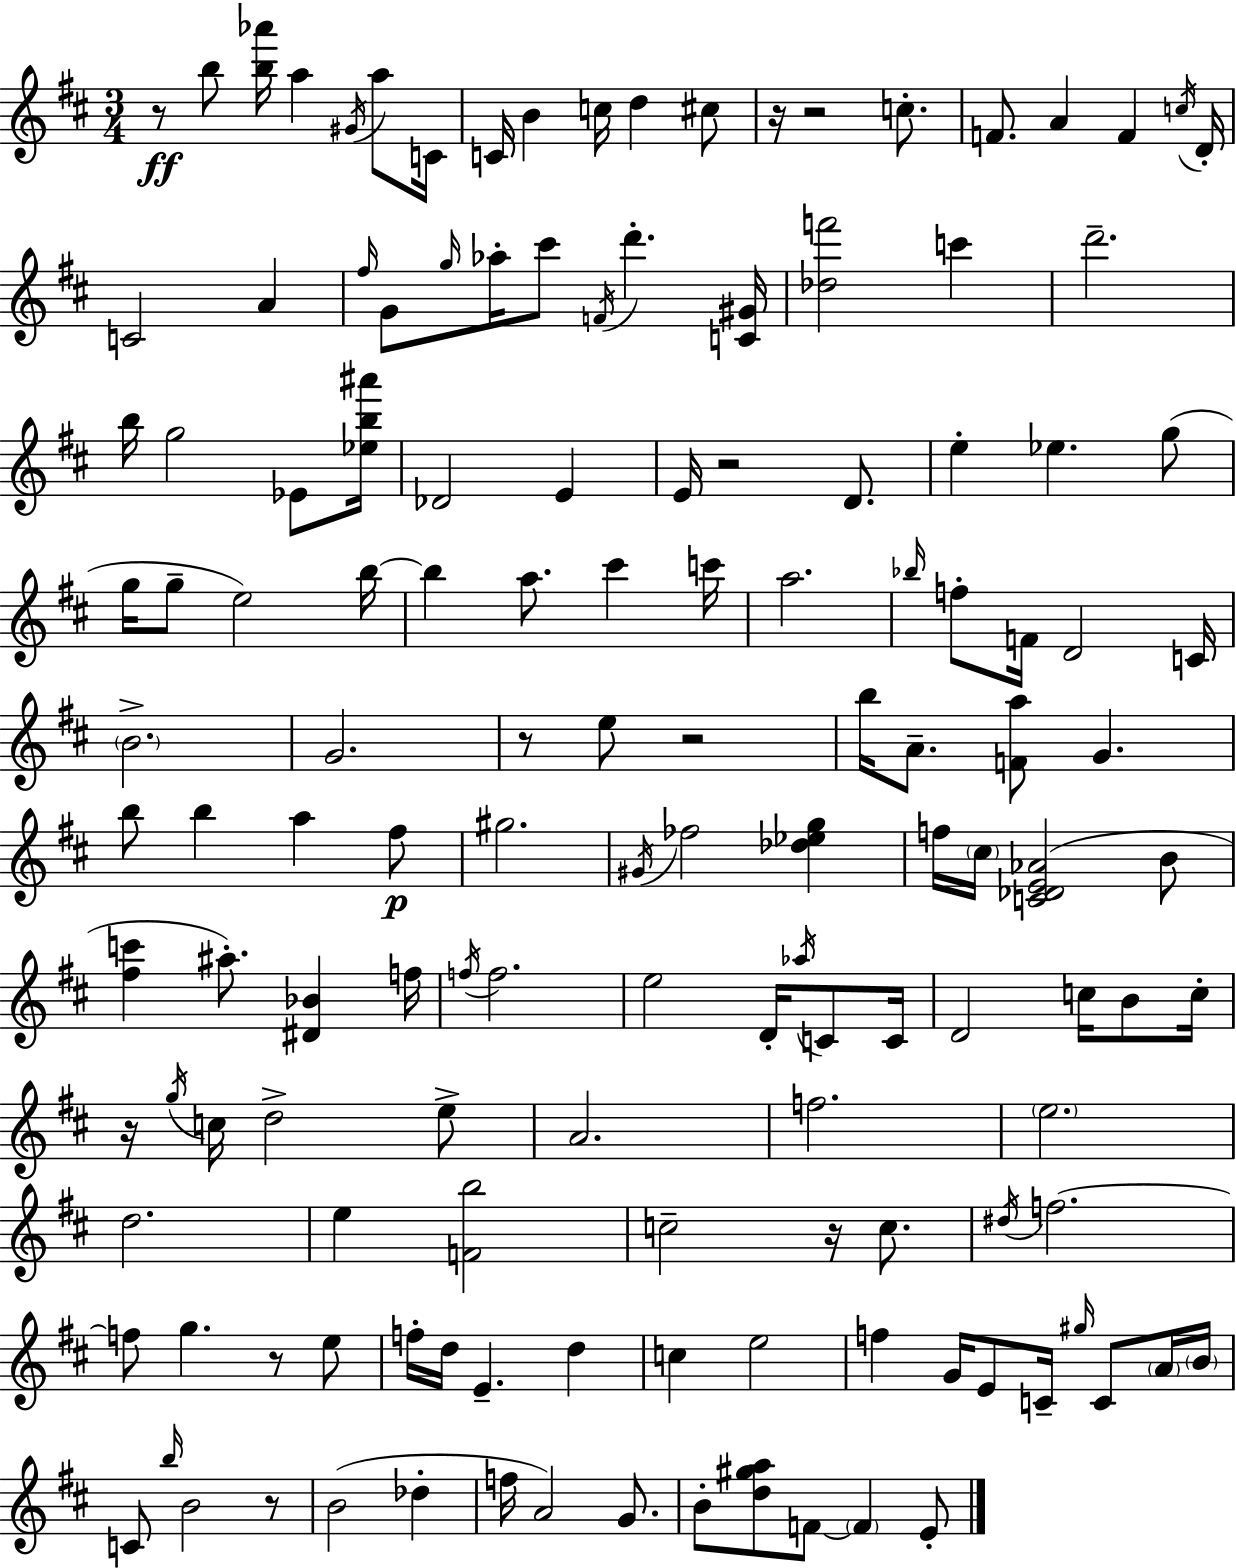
X:1
T:
M:3/4
L:1/8
K:D
!ff!z b [b_a']/2 =a2 {/^G/2} =a =C/2 | =C/2 B2 =c/2 d2 ^c | z/2 z4 .=c3/2 | =F3/2 A2 =F2 {/=c/2} .D/2 |
=C4 A2 | {f/2} G {g/2} ._a/2 c' {/=F/2} .d'3 [=C^G]/2 | [_d=f']4 =c'2 | !tenuto!d'6 |
b/2 g4 _E [_eb^a']/2 | _D4 E2 | E/2 z4 D3/2 | .e2 _e3 (g |
g/2 !tenuto!g e4) b/2- | b2 a3/2 c'2 =c'/2 | a6 | {_b/2} .=f =F/2 D4 =C/2 |
!accent!B6 | G6 | z e z4 | b/2 !tenuto!A3/2 [=Fa] G3 |
b b2 a2 !p!f | ^g6 | {/^G/2} _f4 [_d_e=g]2 | =f/2 c/2 ([=C_DE_A]4 B |
[f=c']2 .^a3/2) [^D_B]2 =f/2 | {/=f/2} =f6 | e4 .D/2 {/_a/2} =C =C/2 | D4 =c/2 B .=c/2 |
z/2 {/g/2} =c/2 !accent!d4 !accent!e | A6 | =f6 | e6 |
d6 | e2 [=Fb]4 | !tenuto!=c4 z/2 =c3/2 | {/^d/2} =f6- |
=f g3 z e | .=f/2 d/2 !tenuto!E3 d2 | =c2 e4 | =f2 G/2 E !tenuto!=C/2 {^g/2} =C A/2 B/2 |
=C {b/2} B4 z | (B4 ._d2 | =f/2 A4) G3/2 | .B [d^ga] =F- =F2 .E |]